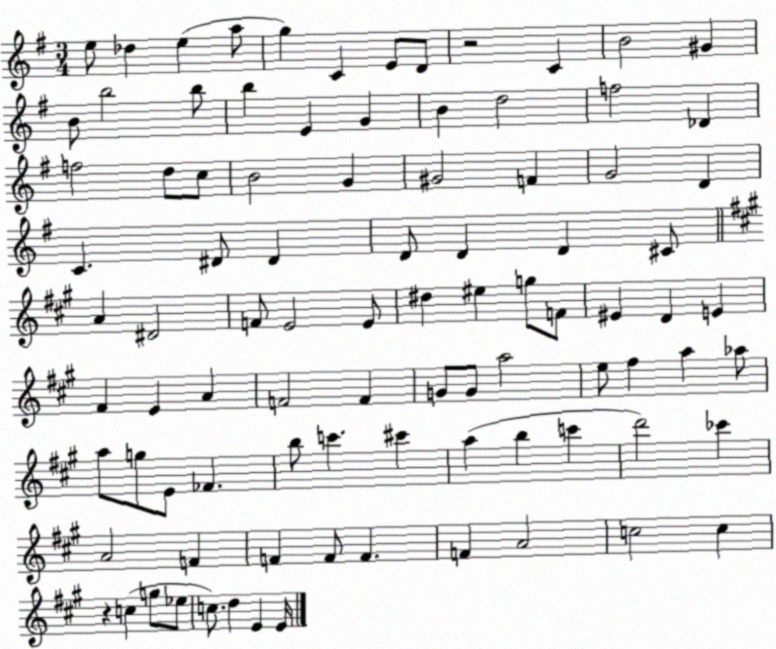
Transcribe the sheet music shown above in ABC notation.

X:1
T:
M:3/4
L:1/8
K:G
e _d2 (e2 a | g2) C2 E D | z4 C2 | B4 ^G2 |
B b4 b | b2 E2 G2 | B2 d4 | =f4 _D2 |
=f4 d c | B4 G2 | ^G4 =F2 | G4 D2 |
C3 ^D ^D2 | D D2 D2 ^C ||
K:A
A2 ^D4 | =F E4 E | ^d2 ^e2 =g =F | ^E2 D2 =E2 |
F2 E2 A2 | =F4 =F2 | =G =G a4 | e f2 a2 _a |
a =g E _F3 | b =c'3 ^c'2 | (a2 b2 =c'2 | d'4) _c'2 |
A4 =F2 | =F2 =F =F3 | =F2 A4 | =c4 =c2 |
z2 (=c2 =g _e | =c3/2) d2 E2 E/2 |]